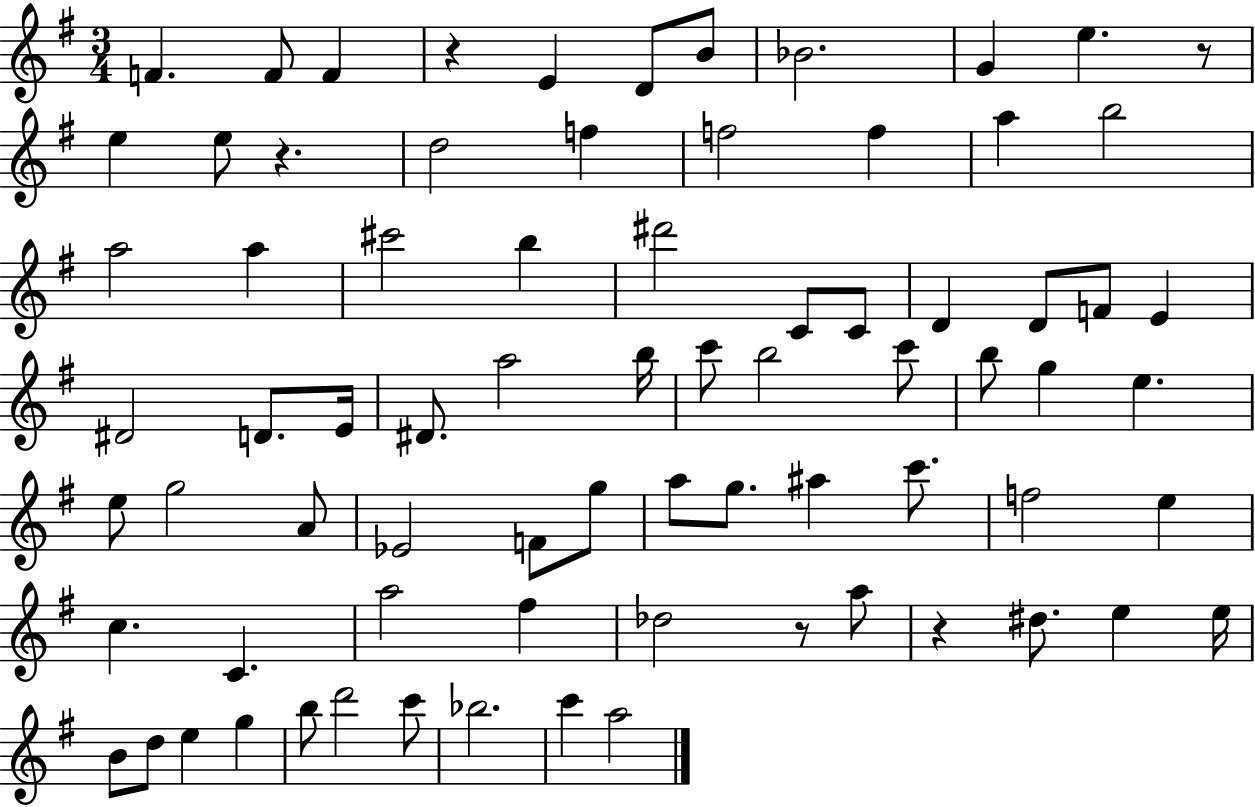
{
  \clef treble
  \numericTimeSignature
  \time 3/4
  \key g \major
  f'4. f'8 f'4 | r4 e'4 d'8 b'8 | bes'2. | g'4 e''4. r8 | \break e''4 e''8 r4. | d''2 f''4 | f''2 f''4 | a''4 b''2 | \break a''2 a''4 | cis'''2 b''4 | dis'''2 c'8 c'8 | d'4 d'8 f'8 e'4 | \break dis'2 d'8. e'16 | dis'8. a''2 b''16 | c'''8 b''2 c'''8 | b''8 g''4 e''4. | \break e''8 g''2 a'8 | ees'2 f'8 g''8 | a''8 g''8. ais''4 c'''8. | f''2 e''4 | \break c''4. c'4. | a''2 fis''4 | des''2 r8 a''8 | r4 dis''8. e''4 e''16 | \break b'8 d''8 e''4 g''4 | b''8 d'''2 c'''8 | bes''2. | c'''4 a''2 | \break \bar "|."
}